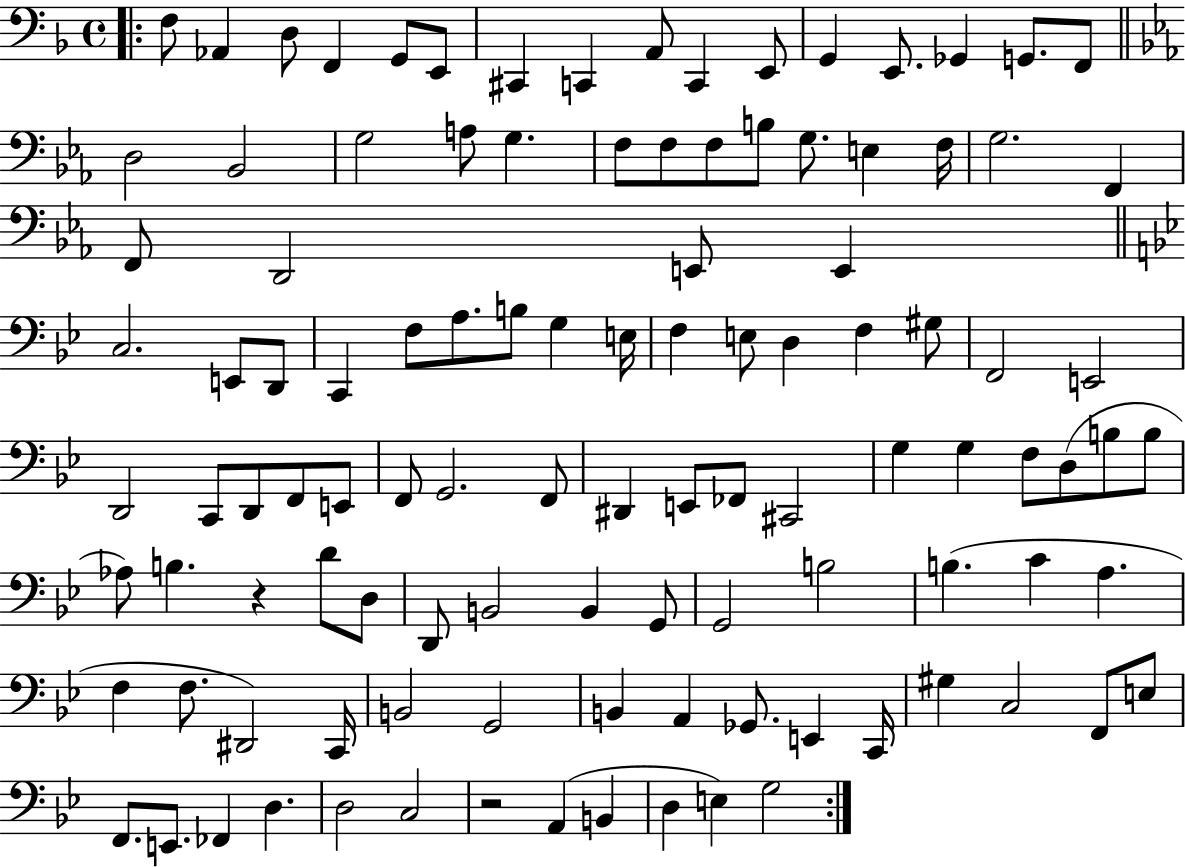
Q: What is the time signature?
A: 4/4